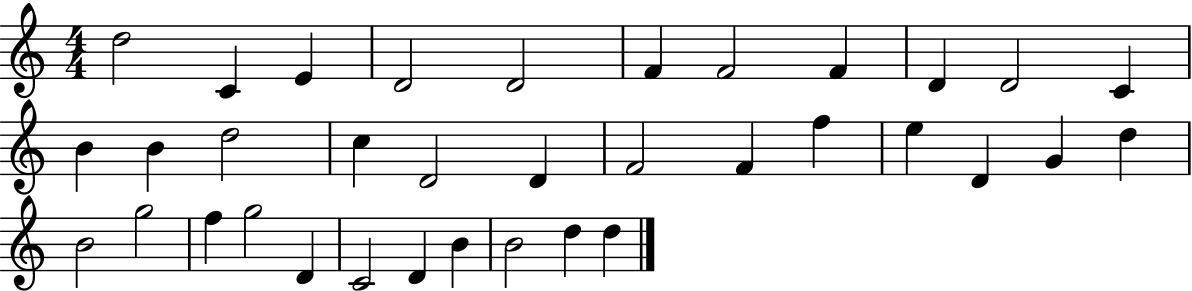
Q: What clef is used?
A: treble